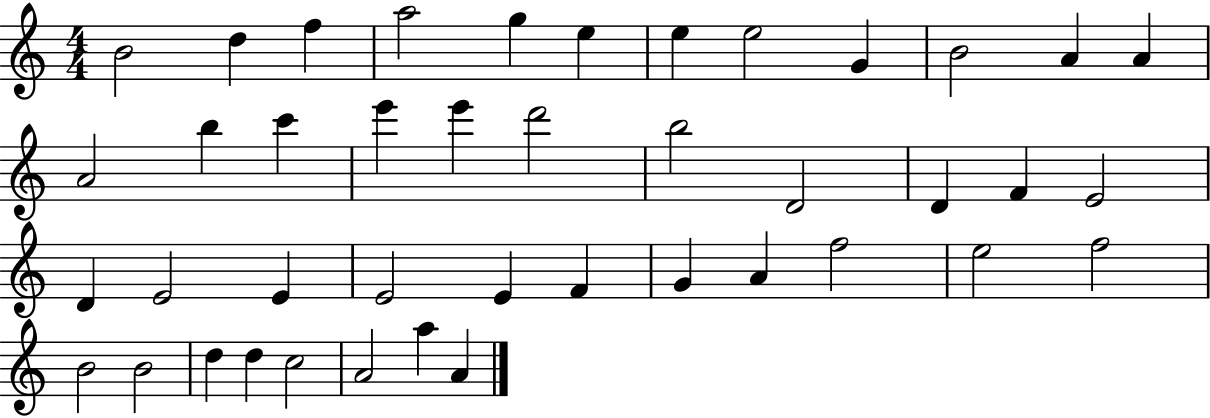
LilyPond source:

{
  \clef treble
  \numericTimeSignature
  \time 4/4
  \key c \major
  b'2 d''4 f''4 | a''2 g''4 e''4 | e''4 e''2 g'4 | b'2 a'4 a'4 | \break a'2 b''4 c'''4 | e'''4 e'''4 d'''2 | b''2 d'2 | d'4 f'4 e'2 | \break d'4 e'2 e'4 | e'2 e'4 f'4 | g'4 a'4 f''2 | e''2 f''2 | \break b'2 b'2 | d''4 d''4 c''2 | a'2 a''4 a'4 | \bar "|."
}